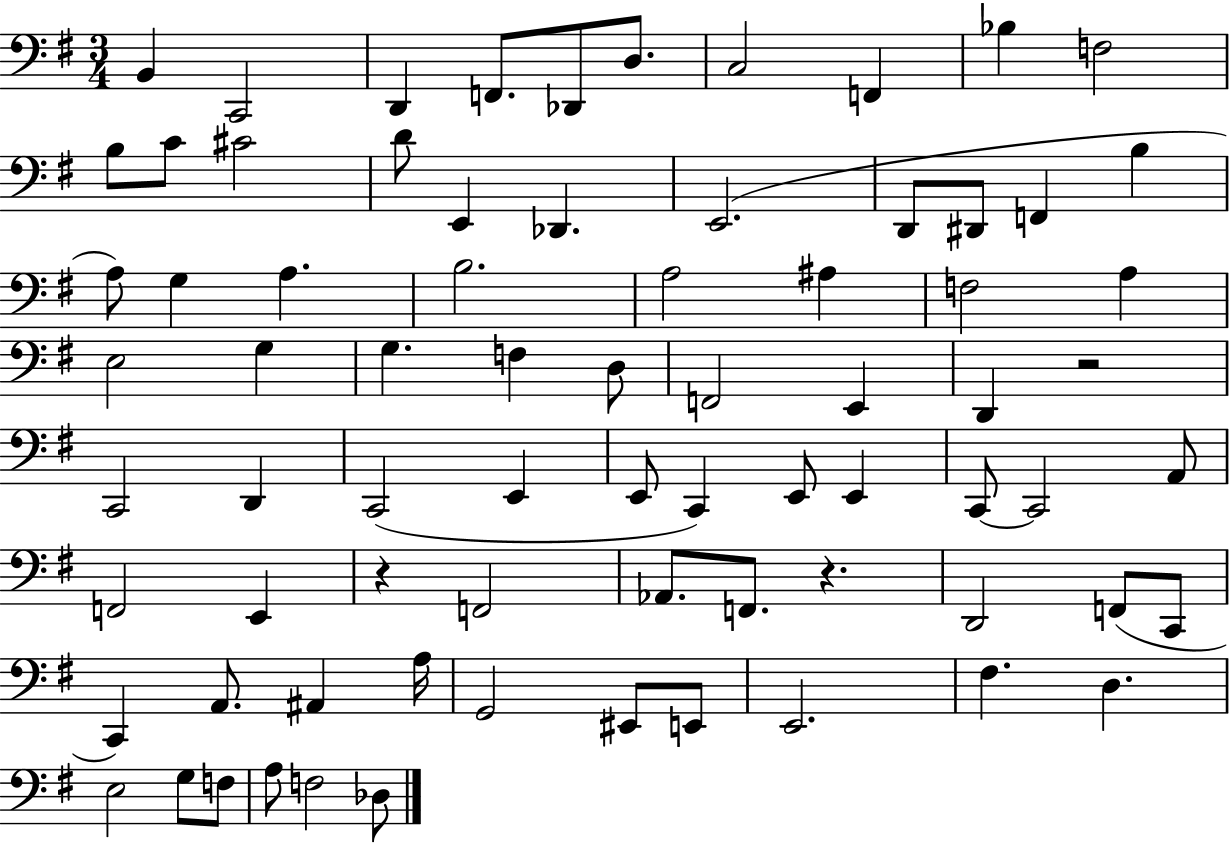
B2/q C2/h D2/q F2/e. Db2/e D3/e. C3/h F2/q Bb3/q F3/h B3/e C4/e C#4/h D4/e E2/q Db2/q. E2/h. D2/e D#2/e F2/q B3/q A3/e G3/q A3/q. B3/h. A3/h A#3/q F3/h A3/q E3/h G3/q G3/q. F3/q D3/e F2/h E2/q D2/q R/h C2/h D2/q C2/h E2/q E2/e C2/q E2/e E2/q C2/e C2/h A2/e F2/h E2/q R/q F2/h Ab2/e. F2/e. R/q. D2/h F2/e C2/e C2/q A2/e. A#2/q A3/s G2/h E#2/e E2/e E2/h. F#3/q. D3/q. E3/h G3/e F3/e A3/e F3/h Db3/e